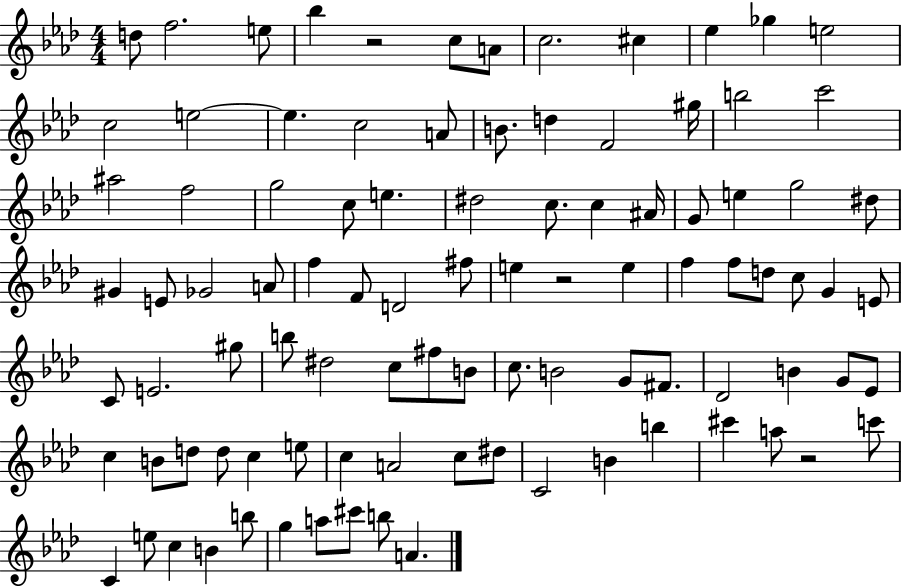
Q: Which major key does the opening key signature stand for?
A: Ab major